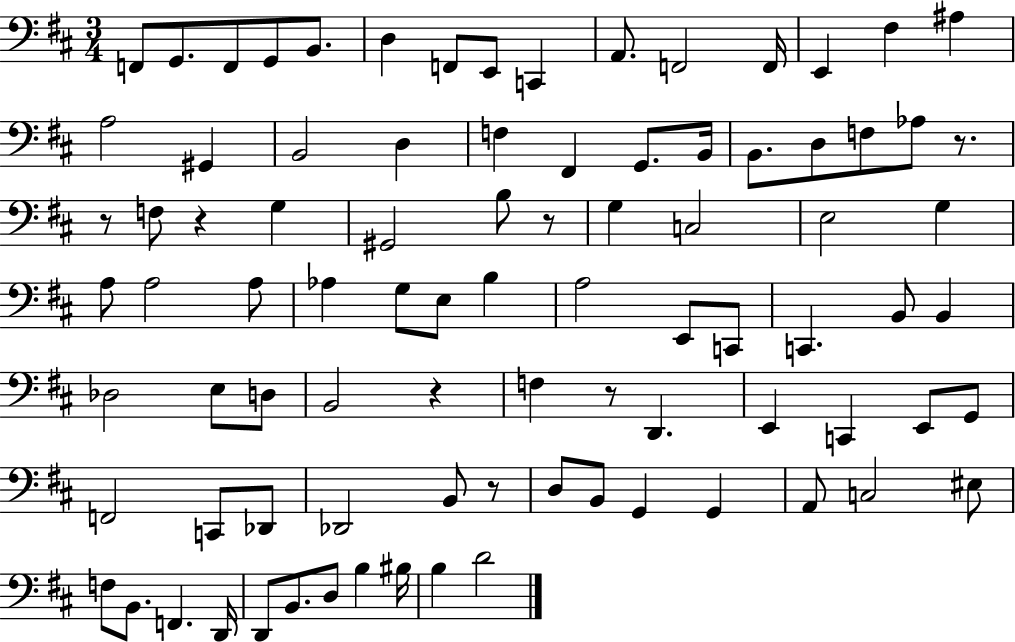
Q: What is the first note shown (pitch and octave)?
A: F2